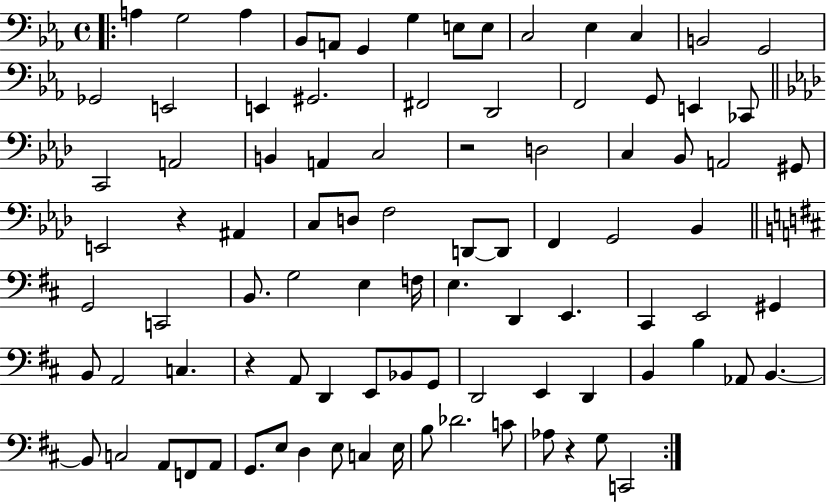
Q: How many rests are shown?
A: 4